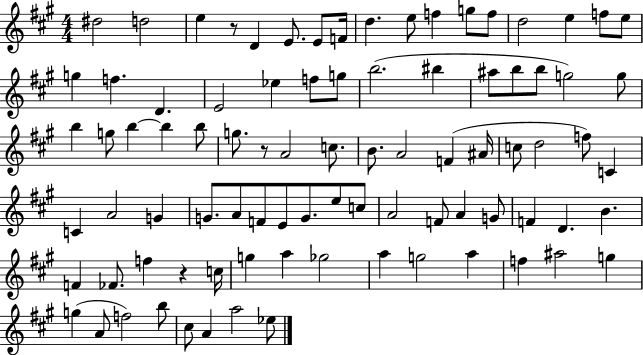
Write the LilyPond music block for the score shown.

{
  \clef treble
  \numericTimeSignature
  \time 4/4
  \key a \major
  dis''2 d''2 | e''4 r8 d'4 e'8. e'8 f'16 | d''4. e''8 f''4 g''8 f''8 | d''2 e''4 f''8 e''8 | \break g''4 f''4. d'4. | e'2 ees''4 f''8 g''8 | b''2.( bis''4 | ais''8 b''8 b''8 g''2) g''8 | \break b''4 g''8 b''4~ b''4 b''8 | g''8. r8 a'2 c''8. | b'8. a'2 f'4( ais'16 | c''8 d''2 f''8) c'4 | \break c'4 a'2 g'4 | g'8. a'8 f'8 e'8 g'8. e''8 c''8 | a'2 f'8 a'4 g'8 | f'4 d'4. b'4. | \break f'4 fes'8. f''4 r4 c''16 | g''4 a''4 ges''2 | a''4 g''2 a''4 | f''4 ais''2 g''4 | \break g''4( a'8 f''2) b''8 | cis''8 a'4 a''2 ees''8 | \bar "|."
}